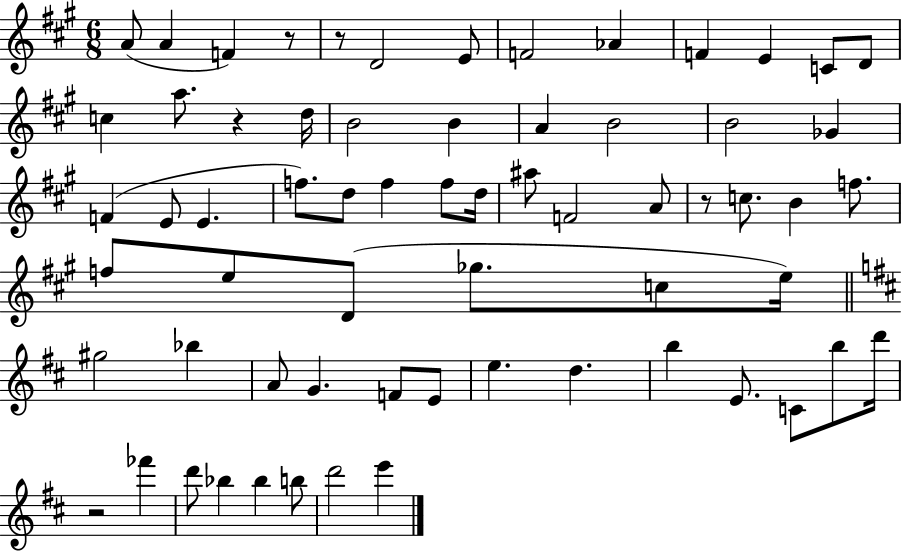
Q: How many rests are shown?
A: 5